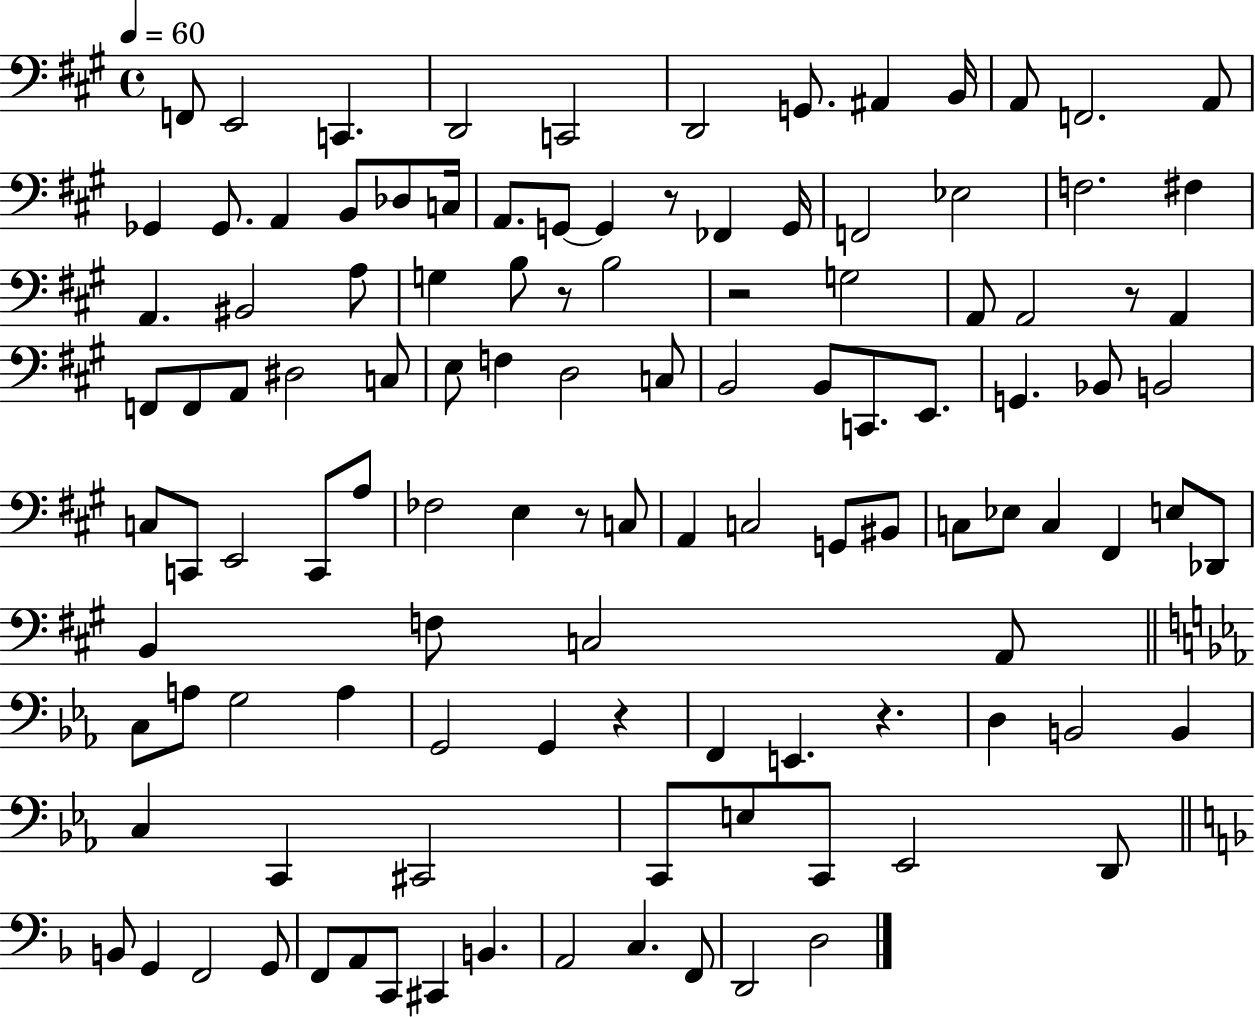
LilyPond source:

{
  \clef bass
  \time 4/4
  \defaultTimeSignature
  \key a \major
  \tempo 4 = 60
  f,8 e,2 c,4. | d,2 c,2 | d,2 g,8. ais,4 b,16 | a,8 f,2. a,8 | \break ges,4 ges,8. a,4 b,8 des8 c16 | a,8. g,8~ g,4 r8 fes,4 g,16 | f,2 ees2 | f2. fis4 | \break a,4. bis,2 a8 | g4 b8 r8 b2 | r2 g2 | a,8 a,2 r8 a,4 | \break f,8 f,8 a,8 dis2 c8 | e8 f4 d2 c8 | b,2 b,8 c,8. e,8. | g,4. bes,8 b,2 | \break c8 c,8 e,2 c,8 a8 | fes2 e4 r8 c8 | a,4 c2 g,8 bis,8 | c8 ees8 c4 fis,4 e8 des,8 | \break b,4 f8 c2 a,8 | \bar "||" \break \key ees \major c8 a8 g2 a4 | g,2 g,4 r4 | f,4 e,4. r4. | d4 b,2 b,4 | \break c4 c,4 cis,2 | c,8 e8 c,8 ees,2 d,8 | \bar "||" \break \key f \major b,8 g,4 f,2 g,8 | f,8 a,8 c,8 cis,4 b,4. | a,2 c4. f,8 | d,2 d2 | \break \bar "|."
}